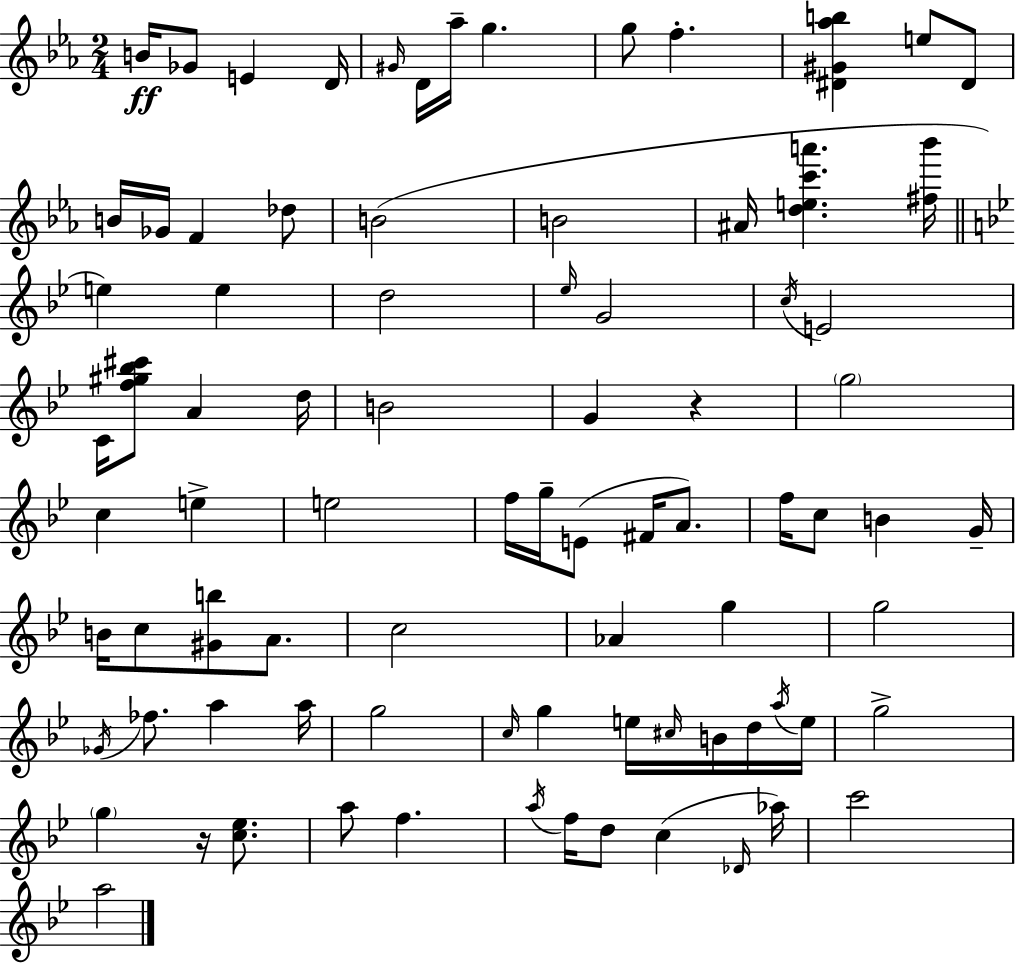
B4/s Gb4/e E4/q D4/s {G#4/s} D4/s Ab5/s G5/q. G5/e F5/q. [D#4,G#4,Ab5,B5]/q E5/e D#4/e B4/s Gb4/s F4/q Db5/e B4/h B4/h A#4/s [D5,E5,C6,A6]/q. [F#5,Bb6]/s E5/q E5/q D5/h {Eb5/s} G4/h {C5/s} E4/h C4/s [F5,G#5,Bb5,C#6]/e A4/q D5/s B4/h G4/q R/q G5/h C5/q E5/q E5/h F5/s G5/s E4/e F#4/s A4/e. F5/s C5/e B4/q G4/s B4/s C5/e [G#4,B5]/e A4/e. C5/h Ab4/q G5/q G5/h {Gb4/s} Fb5/e. A5/q A5/s G5/h {C5/s} G5/q E5/s {C#5/s} B4/s D5/s {A5/s} E5/s G5/h G5/q R/s [C5,Eb5]/e. A5/e F5/q. {A5/s} F5/s D5/e C5/q {Db4/s} Ab5/s C6/h A5/h